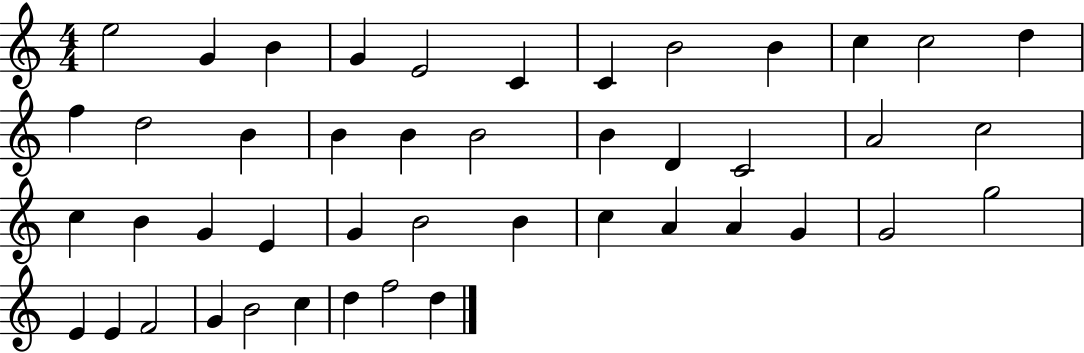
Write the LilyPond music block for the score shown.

{
  \clef treble
  \numericTimeSignature
  \time 4/4
  \key c \major
  e''2 g'4 b'4 | g'4 e'2 c'4 | c'4 b'2 b'4 | c''4 c''2 d''4 | \break f''4 d''2 b'4 | b'4 b'4 b'2 | b'4 d'4 c'2 | a'2 c''2 | \break c''4 b'4 g'4 e'4 | g'4 b'2 b'4 | c''4 a'4 a'4 g'4 | g'2 g''2 | \break e'4 e'4 f'2 | g'4 b'2 c''4 | d''4 f''2 d''4 | \bar "|."
}